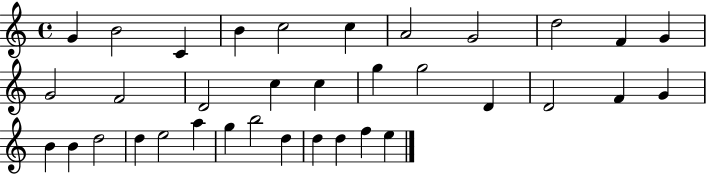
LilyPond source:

{
  \clef treble
  \time 4/4
  \defaultTimeSignature
  \key c \major
  g'4 b'2 c'4 | b'4 c''2 c''4 | a'2 g'2 | d''2 f'4 g'4 | \break g'2 f'2 | d'2 c''4 c''4 | g''4 g''2 d'4 | d'2 f'4 g'4 | \break b'4 b'4 d''2 | d''4 e''2 a''4 | g''4 b''2 d''4 | d''4 d''4 f''4 e''4 | \break \bar "|."
}